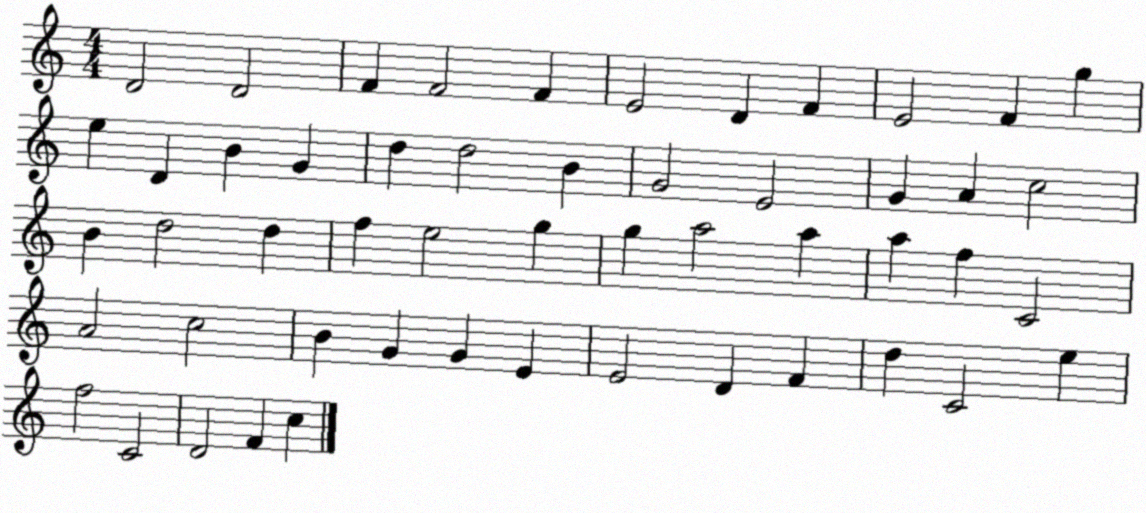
X:1
T:
M:4/4
L:1/8
K:C
D4 D4 | F2 F4 F2 | E4 D2 F2 | E4 F2 g2 |
e2 D2 B2 G2 | d2 d4 B2 | G4 E4 | G2 A2 c4 |
B2 d4 d2 | f2 e4 g2 | g2 a4 a2 | a2 f2 C4 |
A4 c4 | B2 G2 G2 E2 | E4 D2 F2 | d2 C4 e2 |
f4 C4 | D4 F2 c2 |]